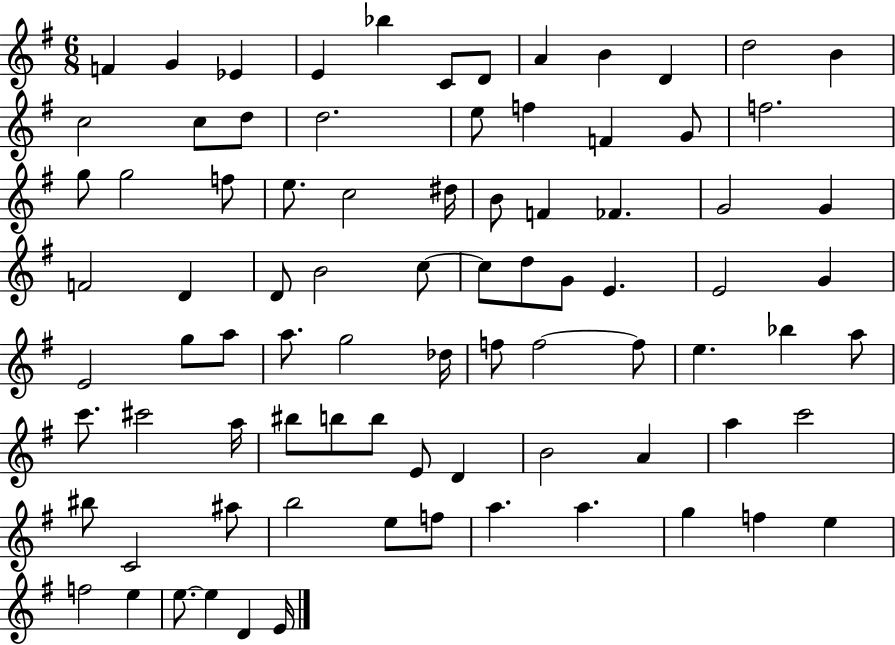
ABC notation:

X:1
T:
M:6/8
L:1/8
K:G
=F2 G2 _E2 | E2 _b2 C D | A2 B2 D2 | d4 B2 |
c4 c d | d6 | e =f2 =F2 G | =f6 |
g g4 =f | e3/2 c4 ^d/2 | B =F2 _F3 | G4 G2 |
=F4 D2 | D B4 c- | c d G E3 | E4 G2 |
E4 g a | a3/2 g4 _d/2 | =f =f4- =f | e3 _b2 a |
c'3/2 ^c'4 a/2 | ^b =b =b E D2 | B4 A2 | a2 c'4 |
^b C4 ^a | b4 e =f | a3 a3 | g2 =f2 e2 |
=f4 e2 | e3/2- e2 D2 E/2 |]